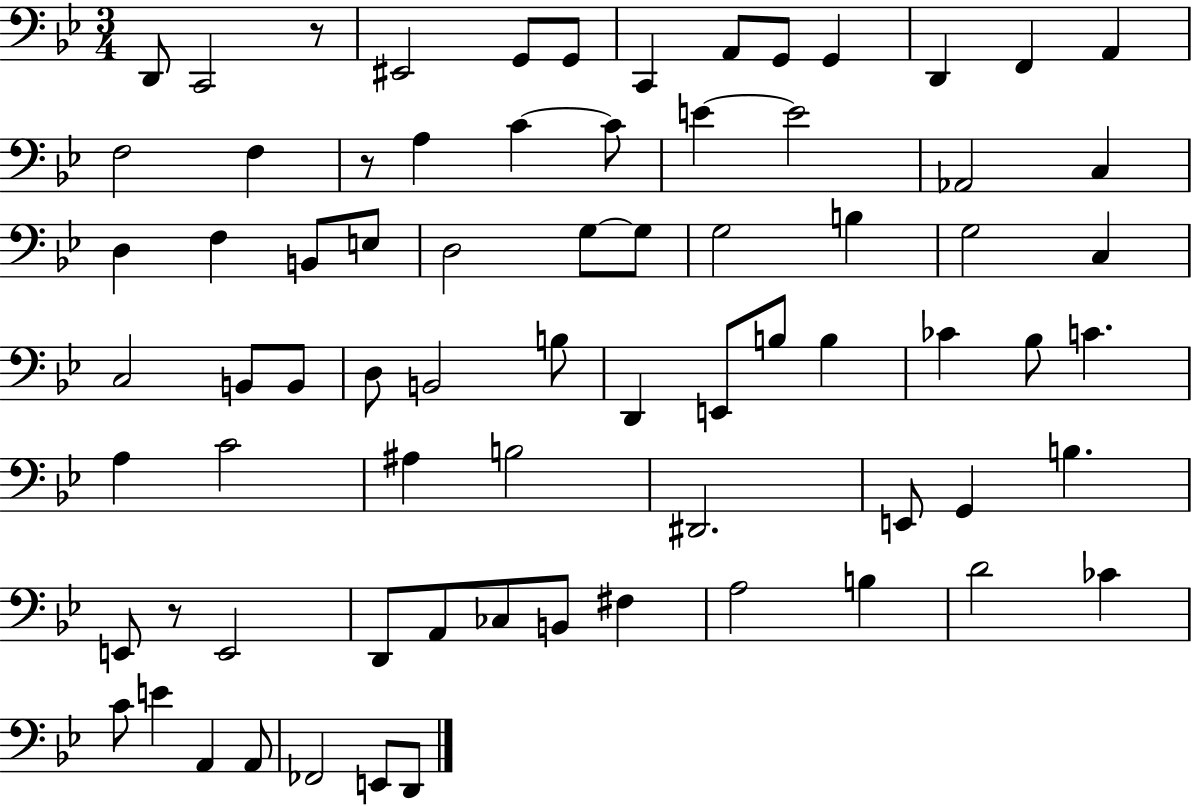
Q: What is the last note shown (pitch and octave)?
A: D2